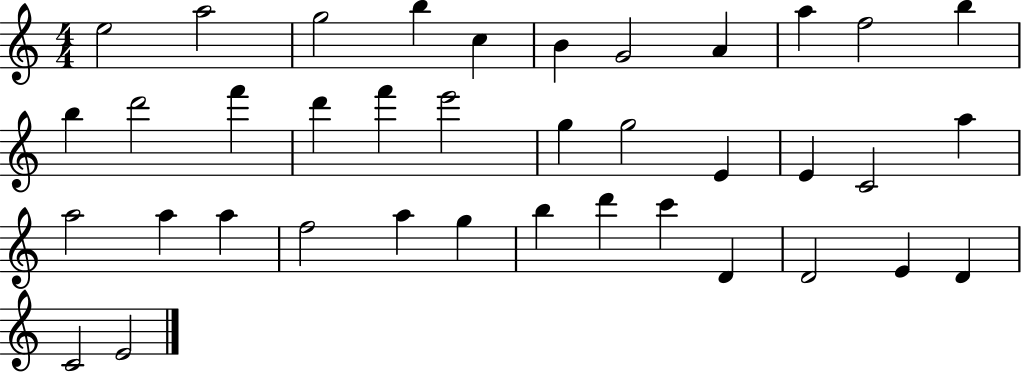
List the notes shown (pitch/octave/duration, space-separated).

E5/h A5/h G5/h B5/q C5/q B4/q G4/h A4/q A5/q F5/h B5/q B5/q D6/h F6/q D6/q F6/q E6/h G5/q G5/h E4/q E4/q C4/h A5/q A5/h A5/q A5/q F5/h A5/q G5/q B5/q D6/q C6/q D4/q D4/h E4/q D4/q C4/h E4/h